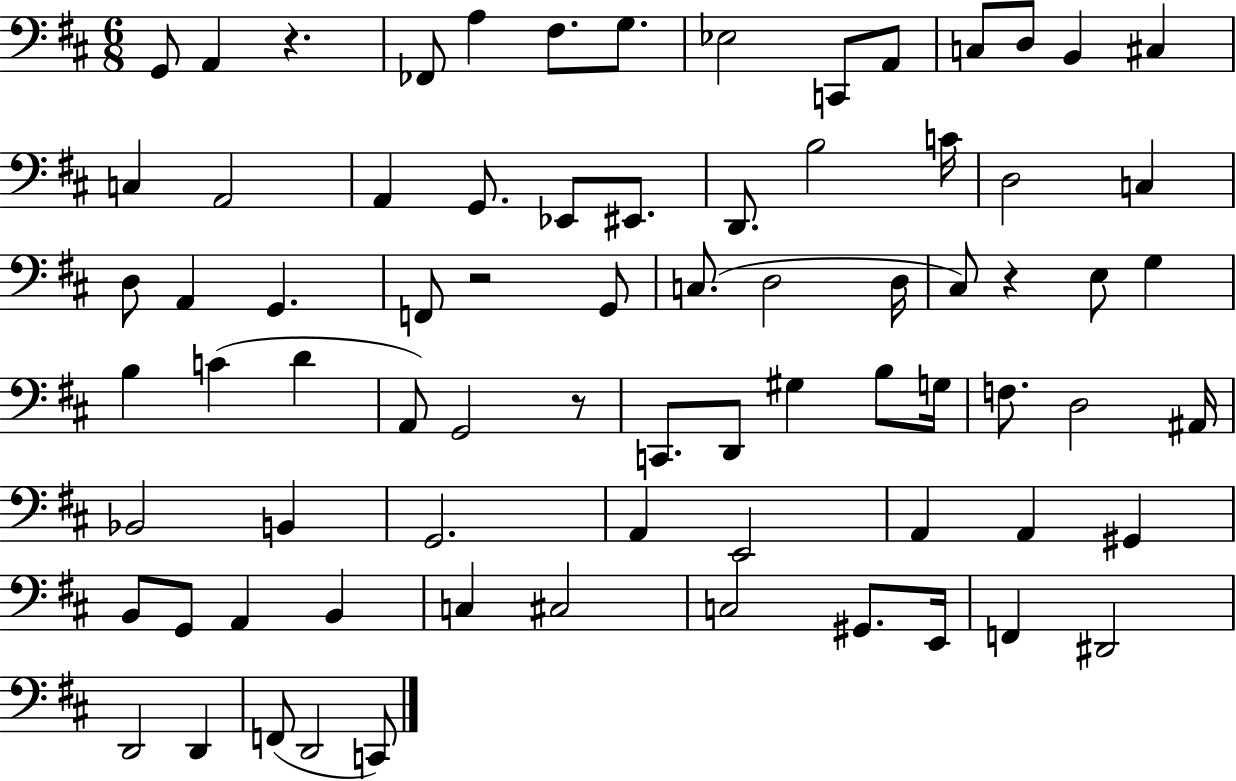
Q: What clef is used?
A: bass